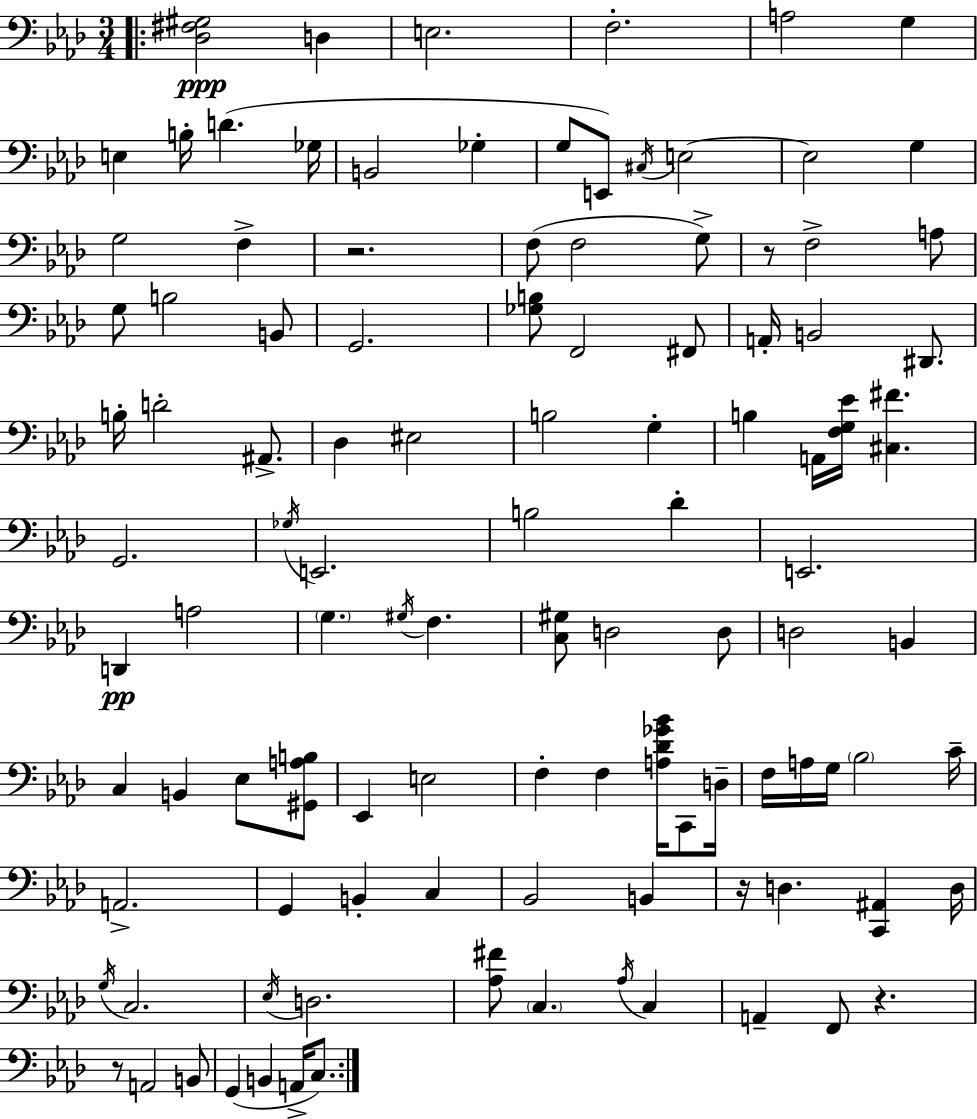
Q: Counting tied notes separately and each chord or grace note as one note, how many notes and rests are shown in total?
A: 108